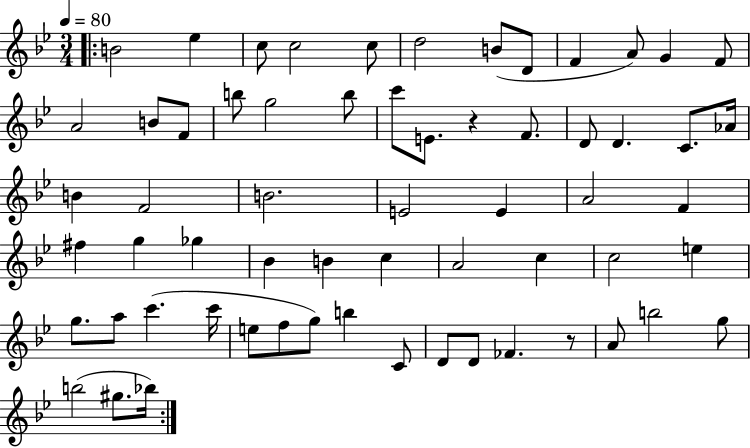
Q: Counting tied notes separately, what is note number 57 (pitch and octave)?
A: G5